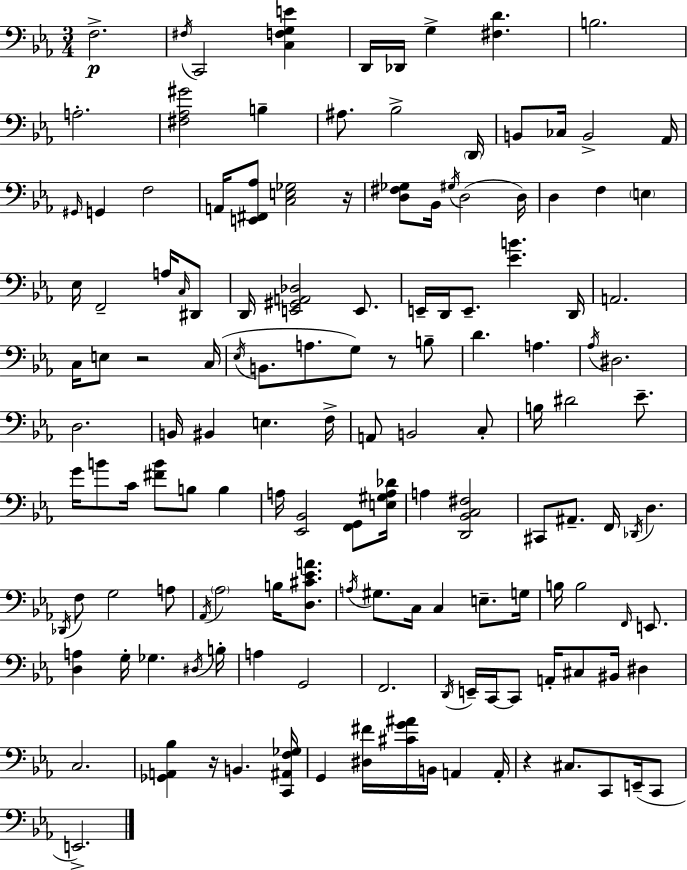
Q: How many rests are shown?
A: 5